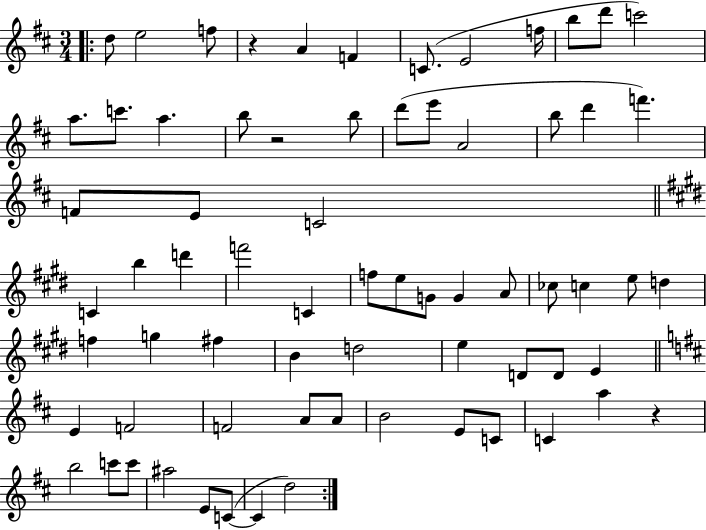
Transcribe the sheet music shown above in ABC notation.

X:1
T:
M:3/4
L:1/8
K:D
|: d e4 =f | z2 A2 =F2 | (=C3/2 E4 =f/2 | b d' =c'4) |
a3/2 =c'3/2 a3 | b z4 b | (d' e' A4 | b d'2 =f'3) |
=F E =C4 ||
K:E
=C2 b2 =d'2 | =f'4 =C2 | =f e =G =G2 A | _c =c2 e =d2 |
=f2 =g2 ^f2 | B2 =d4 | e2 =D =D E2 ||
K:D
E2 =F4 | =F4 A A | B4 E =C | =C2 a2 z2 |
b4 =c' =c' | ^a4 E (=C- | =C2 d4) :|